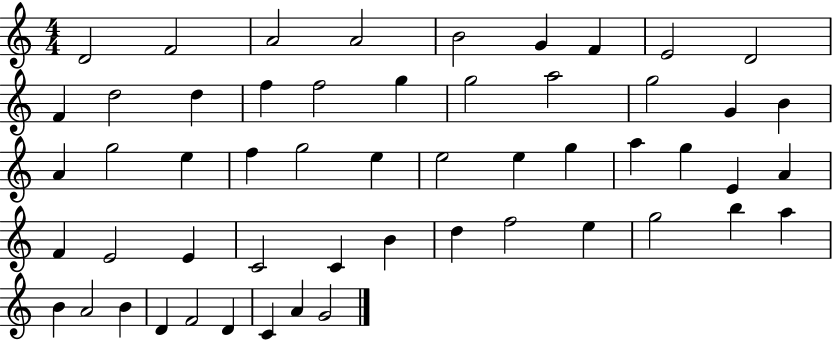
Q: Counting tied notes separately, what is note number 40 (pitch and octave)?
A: D5